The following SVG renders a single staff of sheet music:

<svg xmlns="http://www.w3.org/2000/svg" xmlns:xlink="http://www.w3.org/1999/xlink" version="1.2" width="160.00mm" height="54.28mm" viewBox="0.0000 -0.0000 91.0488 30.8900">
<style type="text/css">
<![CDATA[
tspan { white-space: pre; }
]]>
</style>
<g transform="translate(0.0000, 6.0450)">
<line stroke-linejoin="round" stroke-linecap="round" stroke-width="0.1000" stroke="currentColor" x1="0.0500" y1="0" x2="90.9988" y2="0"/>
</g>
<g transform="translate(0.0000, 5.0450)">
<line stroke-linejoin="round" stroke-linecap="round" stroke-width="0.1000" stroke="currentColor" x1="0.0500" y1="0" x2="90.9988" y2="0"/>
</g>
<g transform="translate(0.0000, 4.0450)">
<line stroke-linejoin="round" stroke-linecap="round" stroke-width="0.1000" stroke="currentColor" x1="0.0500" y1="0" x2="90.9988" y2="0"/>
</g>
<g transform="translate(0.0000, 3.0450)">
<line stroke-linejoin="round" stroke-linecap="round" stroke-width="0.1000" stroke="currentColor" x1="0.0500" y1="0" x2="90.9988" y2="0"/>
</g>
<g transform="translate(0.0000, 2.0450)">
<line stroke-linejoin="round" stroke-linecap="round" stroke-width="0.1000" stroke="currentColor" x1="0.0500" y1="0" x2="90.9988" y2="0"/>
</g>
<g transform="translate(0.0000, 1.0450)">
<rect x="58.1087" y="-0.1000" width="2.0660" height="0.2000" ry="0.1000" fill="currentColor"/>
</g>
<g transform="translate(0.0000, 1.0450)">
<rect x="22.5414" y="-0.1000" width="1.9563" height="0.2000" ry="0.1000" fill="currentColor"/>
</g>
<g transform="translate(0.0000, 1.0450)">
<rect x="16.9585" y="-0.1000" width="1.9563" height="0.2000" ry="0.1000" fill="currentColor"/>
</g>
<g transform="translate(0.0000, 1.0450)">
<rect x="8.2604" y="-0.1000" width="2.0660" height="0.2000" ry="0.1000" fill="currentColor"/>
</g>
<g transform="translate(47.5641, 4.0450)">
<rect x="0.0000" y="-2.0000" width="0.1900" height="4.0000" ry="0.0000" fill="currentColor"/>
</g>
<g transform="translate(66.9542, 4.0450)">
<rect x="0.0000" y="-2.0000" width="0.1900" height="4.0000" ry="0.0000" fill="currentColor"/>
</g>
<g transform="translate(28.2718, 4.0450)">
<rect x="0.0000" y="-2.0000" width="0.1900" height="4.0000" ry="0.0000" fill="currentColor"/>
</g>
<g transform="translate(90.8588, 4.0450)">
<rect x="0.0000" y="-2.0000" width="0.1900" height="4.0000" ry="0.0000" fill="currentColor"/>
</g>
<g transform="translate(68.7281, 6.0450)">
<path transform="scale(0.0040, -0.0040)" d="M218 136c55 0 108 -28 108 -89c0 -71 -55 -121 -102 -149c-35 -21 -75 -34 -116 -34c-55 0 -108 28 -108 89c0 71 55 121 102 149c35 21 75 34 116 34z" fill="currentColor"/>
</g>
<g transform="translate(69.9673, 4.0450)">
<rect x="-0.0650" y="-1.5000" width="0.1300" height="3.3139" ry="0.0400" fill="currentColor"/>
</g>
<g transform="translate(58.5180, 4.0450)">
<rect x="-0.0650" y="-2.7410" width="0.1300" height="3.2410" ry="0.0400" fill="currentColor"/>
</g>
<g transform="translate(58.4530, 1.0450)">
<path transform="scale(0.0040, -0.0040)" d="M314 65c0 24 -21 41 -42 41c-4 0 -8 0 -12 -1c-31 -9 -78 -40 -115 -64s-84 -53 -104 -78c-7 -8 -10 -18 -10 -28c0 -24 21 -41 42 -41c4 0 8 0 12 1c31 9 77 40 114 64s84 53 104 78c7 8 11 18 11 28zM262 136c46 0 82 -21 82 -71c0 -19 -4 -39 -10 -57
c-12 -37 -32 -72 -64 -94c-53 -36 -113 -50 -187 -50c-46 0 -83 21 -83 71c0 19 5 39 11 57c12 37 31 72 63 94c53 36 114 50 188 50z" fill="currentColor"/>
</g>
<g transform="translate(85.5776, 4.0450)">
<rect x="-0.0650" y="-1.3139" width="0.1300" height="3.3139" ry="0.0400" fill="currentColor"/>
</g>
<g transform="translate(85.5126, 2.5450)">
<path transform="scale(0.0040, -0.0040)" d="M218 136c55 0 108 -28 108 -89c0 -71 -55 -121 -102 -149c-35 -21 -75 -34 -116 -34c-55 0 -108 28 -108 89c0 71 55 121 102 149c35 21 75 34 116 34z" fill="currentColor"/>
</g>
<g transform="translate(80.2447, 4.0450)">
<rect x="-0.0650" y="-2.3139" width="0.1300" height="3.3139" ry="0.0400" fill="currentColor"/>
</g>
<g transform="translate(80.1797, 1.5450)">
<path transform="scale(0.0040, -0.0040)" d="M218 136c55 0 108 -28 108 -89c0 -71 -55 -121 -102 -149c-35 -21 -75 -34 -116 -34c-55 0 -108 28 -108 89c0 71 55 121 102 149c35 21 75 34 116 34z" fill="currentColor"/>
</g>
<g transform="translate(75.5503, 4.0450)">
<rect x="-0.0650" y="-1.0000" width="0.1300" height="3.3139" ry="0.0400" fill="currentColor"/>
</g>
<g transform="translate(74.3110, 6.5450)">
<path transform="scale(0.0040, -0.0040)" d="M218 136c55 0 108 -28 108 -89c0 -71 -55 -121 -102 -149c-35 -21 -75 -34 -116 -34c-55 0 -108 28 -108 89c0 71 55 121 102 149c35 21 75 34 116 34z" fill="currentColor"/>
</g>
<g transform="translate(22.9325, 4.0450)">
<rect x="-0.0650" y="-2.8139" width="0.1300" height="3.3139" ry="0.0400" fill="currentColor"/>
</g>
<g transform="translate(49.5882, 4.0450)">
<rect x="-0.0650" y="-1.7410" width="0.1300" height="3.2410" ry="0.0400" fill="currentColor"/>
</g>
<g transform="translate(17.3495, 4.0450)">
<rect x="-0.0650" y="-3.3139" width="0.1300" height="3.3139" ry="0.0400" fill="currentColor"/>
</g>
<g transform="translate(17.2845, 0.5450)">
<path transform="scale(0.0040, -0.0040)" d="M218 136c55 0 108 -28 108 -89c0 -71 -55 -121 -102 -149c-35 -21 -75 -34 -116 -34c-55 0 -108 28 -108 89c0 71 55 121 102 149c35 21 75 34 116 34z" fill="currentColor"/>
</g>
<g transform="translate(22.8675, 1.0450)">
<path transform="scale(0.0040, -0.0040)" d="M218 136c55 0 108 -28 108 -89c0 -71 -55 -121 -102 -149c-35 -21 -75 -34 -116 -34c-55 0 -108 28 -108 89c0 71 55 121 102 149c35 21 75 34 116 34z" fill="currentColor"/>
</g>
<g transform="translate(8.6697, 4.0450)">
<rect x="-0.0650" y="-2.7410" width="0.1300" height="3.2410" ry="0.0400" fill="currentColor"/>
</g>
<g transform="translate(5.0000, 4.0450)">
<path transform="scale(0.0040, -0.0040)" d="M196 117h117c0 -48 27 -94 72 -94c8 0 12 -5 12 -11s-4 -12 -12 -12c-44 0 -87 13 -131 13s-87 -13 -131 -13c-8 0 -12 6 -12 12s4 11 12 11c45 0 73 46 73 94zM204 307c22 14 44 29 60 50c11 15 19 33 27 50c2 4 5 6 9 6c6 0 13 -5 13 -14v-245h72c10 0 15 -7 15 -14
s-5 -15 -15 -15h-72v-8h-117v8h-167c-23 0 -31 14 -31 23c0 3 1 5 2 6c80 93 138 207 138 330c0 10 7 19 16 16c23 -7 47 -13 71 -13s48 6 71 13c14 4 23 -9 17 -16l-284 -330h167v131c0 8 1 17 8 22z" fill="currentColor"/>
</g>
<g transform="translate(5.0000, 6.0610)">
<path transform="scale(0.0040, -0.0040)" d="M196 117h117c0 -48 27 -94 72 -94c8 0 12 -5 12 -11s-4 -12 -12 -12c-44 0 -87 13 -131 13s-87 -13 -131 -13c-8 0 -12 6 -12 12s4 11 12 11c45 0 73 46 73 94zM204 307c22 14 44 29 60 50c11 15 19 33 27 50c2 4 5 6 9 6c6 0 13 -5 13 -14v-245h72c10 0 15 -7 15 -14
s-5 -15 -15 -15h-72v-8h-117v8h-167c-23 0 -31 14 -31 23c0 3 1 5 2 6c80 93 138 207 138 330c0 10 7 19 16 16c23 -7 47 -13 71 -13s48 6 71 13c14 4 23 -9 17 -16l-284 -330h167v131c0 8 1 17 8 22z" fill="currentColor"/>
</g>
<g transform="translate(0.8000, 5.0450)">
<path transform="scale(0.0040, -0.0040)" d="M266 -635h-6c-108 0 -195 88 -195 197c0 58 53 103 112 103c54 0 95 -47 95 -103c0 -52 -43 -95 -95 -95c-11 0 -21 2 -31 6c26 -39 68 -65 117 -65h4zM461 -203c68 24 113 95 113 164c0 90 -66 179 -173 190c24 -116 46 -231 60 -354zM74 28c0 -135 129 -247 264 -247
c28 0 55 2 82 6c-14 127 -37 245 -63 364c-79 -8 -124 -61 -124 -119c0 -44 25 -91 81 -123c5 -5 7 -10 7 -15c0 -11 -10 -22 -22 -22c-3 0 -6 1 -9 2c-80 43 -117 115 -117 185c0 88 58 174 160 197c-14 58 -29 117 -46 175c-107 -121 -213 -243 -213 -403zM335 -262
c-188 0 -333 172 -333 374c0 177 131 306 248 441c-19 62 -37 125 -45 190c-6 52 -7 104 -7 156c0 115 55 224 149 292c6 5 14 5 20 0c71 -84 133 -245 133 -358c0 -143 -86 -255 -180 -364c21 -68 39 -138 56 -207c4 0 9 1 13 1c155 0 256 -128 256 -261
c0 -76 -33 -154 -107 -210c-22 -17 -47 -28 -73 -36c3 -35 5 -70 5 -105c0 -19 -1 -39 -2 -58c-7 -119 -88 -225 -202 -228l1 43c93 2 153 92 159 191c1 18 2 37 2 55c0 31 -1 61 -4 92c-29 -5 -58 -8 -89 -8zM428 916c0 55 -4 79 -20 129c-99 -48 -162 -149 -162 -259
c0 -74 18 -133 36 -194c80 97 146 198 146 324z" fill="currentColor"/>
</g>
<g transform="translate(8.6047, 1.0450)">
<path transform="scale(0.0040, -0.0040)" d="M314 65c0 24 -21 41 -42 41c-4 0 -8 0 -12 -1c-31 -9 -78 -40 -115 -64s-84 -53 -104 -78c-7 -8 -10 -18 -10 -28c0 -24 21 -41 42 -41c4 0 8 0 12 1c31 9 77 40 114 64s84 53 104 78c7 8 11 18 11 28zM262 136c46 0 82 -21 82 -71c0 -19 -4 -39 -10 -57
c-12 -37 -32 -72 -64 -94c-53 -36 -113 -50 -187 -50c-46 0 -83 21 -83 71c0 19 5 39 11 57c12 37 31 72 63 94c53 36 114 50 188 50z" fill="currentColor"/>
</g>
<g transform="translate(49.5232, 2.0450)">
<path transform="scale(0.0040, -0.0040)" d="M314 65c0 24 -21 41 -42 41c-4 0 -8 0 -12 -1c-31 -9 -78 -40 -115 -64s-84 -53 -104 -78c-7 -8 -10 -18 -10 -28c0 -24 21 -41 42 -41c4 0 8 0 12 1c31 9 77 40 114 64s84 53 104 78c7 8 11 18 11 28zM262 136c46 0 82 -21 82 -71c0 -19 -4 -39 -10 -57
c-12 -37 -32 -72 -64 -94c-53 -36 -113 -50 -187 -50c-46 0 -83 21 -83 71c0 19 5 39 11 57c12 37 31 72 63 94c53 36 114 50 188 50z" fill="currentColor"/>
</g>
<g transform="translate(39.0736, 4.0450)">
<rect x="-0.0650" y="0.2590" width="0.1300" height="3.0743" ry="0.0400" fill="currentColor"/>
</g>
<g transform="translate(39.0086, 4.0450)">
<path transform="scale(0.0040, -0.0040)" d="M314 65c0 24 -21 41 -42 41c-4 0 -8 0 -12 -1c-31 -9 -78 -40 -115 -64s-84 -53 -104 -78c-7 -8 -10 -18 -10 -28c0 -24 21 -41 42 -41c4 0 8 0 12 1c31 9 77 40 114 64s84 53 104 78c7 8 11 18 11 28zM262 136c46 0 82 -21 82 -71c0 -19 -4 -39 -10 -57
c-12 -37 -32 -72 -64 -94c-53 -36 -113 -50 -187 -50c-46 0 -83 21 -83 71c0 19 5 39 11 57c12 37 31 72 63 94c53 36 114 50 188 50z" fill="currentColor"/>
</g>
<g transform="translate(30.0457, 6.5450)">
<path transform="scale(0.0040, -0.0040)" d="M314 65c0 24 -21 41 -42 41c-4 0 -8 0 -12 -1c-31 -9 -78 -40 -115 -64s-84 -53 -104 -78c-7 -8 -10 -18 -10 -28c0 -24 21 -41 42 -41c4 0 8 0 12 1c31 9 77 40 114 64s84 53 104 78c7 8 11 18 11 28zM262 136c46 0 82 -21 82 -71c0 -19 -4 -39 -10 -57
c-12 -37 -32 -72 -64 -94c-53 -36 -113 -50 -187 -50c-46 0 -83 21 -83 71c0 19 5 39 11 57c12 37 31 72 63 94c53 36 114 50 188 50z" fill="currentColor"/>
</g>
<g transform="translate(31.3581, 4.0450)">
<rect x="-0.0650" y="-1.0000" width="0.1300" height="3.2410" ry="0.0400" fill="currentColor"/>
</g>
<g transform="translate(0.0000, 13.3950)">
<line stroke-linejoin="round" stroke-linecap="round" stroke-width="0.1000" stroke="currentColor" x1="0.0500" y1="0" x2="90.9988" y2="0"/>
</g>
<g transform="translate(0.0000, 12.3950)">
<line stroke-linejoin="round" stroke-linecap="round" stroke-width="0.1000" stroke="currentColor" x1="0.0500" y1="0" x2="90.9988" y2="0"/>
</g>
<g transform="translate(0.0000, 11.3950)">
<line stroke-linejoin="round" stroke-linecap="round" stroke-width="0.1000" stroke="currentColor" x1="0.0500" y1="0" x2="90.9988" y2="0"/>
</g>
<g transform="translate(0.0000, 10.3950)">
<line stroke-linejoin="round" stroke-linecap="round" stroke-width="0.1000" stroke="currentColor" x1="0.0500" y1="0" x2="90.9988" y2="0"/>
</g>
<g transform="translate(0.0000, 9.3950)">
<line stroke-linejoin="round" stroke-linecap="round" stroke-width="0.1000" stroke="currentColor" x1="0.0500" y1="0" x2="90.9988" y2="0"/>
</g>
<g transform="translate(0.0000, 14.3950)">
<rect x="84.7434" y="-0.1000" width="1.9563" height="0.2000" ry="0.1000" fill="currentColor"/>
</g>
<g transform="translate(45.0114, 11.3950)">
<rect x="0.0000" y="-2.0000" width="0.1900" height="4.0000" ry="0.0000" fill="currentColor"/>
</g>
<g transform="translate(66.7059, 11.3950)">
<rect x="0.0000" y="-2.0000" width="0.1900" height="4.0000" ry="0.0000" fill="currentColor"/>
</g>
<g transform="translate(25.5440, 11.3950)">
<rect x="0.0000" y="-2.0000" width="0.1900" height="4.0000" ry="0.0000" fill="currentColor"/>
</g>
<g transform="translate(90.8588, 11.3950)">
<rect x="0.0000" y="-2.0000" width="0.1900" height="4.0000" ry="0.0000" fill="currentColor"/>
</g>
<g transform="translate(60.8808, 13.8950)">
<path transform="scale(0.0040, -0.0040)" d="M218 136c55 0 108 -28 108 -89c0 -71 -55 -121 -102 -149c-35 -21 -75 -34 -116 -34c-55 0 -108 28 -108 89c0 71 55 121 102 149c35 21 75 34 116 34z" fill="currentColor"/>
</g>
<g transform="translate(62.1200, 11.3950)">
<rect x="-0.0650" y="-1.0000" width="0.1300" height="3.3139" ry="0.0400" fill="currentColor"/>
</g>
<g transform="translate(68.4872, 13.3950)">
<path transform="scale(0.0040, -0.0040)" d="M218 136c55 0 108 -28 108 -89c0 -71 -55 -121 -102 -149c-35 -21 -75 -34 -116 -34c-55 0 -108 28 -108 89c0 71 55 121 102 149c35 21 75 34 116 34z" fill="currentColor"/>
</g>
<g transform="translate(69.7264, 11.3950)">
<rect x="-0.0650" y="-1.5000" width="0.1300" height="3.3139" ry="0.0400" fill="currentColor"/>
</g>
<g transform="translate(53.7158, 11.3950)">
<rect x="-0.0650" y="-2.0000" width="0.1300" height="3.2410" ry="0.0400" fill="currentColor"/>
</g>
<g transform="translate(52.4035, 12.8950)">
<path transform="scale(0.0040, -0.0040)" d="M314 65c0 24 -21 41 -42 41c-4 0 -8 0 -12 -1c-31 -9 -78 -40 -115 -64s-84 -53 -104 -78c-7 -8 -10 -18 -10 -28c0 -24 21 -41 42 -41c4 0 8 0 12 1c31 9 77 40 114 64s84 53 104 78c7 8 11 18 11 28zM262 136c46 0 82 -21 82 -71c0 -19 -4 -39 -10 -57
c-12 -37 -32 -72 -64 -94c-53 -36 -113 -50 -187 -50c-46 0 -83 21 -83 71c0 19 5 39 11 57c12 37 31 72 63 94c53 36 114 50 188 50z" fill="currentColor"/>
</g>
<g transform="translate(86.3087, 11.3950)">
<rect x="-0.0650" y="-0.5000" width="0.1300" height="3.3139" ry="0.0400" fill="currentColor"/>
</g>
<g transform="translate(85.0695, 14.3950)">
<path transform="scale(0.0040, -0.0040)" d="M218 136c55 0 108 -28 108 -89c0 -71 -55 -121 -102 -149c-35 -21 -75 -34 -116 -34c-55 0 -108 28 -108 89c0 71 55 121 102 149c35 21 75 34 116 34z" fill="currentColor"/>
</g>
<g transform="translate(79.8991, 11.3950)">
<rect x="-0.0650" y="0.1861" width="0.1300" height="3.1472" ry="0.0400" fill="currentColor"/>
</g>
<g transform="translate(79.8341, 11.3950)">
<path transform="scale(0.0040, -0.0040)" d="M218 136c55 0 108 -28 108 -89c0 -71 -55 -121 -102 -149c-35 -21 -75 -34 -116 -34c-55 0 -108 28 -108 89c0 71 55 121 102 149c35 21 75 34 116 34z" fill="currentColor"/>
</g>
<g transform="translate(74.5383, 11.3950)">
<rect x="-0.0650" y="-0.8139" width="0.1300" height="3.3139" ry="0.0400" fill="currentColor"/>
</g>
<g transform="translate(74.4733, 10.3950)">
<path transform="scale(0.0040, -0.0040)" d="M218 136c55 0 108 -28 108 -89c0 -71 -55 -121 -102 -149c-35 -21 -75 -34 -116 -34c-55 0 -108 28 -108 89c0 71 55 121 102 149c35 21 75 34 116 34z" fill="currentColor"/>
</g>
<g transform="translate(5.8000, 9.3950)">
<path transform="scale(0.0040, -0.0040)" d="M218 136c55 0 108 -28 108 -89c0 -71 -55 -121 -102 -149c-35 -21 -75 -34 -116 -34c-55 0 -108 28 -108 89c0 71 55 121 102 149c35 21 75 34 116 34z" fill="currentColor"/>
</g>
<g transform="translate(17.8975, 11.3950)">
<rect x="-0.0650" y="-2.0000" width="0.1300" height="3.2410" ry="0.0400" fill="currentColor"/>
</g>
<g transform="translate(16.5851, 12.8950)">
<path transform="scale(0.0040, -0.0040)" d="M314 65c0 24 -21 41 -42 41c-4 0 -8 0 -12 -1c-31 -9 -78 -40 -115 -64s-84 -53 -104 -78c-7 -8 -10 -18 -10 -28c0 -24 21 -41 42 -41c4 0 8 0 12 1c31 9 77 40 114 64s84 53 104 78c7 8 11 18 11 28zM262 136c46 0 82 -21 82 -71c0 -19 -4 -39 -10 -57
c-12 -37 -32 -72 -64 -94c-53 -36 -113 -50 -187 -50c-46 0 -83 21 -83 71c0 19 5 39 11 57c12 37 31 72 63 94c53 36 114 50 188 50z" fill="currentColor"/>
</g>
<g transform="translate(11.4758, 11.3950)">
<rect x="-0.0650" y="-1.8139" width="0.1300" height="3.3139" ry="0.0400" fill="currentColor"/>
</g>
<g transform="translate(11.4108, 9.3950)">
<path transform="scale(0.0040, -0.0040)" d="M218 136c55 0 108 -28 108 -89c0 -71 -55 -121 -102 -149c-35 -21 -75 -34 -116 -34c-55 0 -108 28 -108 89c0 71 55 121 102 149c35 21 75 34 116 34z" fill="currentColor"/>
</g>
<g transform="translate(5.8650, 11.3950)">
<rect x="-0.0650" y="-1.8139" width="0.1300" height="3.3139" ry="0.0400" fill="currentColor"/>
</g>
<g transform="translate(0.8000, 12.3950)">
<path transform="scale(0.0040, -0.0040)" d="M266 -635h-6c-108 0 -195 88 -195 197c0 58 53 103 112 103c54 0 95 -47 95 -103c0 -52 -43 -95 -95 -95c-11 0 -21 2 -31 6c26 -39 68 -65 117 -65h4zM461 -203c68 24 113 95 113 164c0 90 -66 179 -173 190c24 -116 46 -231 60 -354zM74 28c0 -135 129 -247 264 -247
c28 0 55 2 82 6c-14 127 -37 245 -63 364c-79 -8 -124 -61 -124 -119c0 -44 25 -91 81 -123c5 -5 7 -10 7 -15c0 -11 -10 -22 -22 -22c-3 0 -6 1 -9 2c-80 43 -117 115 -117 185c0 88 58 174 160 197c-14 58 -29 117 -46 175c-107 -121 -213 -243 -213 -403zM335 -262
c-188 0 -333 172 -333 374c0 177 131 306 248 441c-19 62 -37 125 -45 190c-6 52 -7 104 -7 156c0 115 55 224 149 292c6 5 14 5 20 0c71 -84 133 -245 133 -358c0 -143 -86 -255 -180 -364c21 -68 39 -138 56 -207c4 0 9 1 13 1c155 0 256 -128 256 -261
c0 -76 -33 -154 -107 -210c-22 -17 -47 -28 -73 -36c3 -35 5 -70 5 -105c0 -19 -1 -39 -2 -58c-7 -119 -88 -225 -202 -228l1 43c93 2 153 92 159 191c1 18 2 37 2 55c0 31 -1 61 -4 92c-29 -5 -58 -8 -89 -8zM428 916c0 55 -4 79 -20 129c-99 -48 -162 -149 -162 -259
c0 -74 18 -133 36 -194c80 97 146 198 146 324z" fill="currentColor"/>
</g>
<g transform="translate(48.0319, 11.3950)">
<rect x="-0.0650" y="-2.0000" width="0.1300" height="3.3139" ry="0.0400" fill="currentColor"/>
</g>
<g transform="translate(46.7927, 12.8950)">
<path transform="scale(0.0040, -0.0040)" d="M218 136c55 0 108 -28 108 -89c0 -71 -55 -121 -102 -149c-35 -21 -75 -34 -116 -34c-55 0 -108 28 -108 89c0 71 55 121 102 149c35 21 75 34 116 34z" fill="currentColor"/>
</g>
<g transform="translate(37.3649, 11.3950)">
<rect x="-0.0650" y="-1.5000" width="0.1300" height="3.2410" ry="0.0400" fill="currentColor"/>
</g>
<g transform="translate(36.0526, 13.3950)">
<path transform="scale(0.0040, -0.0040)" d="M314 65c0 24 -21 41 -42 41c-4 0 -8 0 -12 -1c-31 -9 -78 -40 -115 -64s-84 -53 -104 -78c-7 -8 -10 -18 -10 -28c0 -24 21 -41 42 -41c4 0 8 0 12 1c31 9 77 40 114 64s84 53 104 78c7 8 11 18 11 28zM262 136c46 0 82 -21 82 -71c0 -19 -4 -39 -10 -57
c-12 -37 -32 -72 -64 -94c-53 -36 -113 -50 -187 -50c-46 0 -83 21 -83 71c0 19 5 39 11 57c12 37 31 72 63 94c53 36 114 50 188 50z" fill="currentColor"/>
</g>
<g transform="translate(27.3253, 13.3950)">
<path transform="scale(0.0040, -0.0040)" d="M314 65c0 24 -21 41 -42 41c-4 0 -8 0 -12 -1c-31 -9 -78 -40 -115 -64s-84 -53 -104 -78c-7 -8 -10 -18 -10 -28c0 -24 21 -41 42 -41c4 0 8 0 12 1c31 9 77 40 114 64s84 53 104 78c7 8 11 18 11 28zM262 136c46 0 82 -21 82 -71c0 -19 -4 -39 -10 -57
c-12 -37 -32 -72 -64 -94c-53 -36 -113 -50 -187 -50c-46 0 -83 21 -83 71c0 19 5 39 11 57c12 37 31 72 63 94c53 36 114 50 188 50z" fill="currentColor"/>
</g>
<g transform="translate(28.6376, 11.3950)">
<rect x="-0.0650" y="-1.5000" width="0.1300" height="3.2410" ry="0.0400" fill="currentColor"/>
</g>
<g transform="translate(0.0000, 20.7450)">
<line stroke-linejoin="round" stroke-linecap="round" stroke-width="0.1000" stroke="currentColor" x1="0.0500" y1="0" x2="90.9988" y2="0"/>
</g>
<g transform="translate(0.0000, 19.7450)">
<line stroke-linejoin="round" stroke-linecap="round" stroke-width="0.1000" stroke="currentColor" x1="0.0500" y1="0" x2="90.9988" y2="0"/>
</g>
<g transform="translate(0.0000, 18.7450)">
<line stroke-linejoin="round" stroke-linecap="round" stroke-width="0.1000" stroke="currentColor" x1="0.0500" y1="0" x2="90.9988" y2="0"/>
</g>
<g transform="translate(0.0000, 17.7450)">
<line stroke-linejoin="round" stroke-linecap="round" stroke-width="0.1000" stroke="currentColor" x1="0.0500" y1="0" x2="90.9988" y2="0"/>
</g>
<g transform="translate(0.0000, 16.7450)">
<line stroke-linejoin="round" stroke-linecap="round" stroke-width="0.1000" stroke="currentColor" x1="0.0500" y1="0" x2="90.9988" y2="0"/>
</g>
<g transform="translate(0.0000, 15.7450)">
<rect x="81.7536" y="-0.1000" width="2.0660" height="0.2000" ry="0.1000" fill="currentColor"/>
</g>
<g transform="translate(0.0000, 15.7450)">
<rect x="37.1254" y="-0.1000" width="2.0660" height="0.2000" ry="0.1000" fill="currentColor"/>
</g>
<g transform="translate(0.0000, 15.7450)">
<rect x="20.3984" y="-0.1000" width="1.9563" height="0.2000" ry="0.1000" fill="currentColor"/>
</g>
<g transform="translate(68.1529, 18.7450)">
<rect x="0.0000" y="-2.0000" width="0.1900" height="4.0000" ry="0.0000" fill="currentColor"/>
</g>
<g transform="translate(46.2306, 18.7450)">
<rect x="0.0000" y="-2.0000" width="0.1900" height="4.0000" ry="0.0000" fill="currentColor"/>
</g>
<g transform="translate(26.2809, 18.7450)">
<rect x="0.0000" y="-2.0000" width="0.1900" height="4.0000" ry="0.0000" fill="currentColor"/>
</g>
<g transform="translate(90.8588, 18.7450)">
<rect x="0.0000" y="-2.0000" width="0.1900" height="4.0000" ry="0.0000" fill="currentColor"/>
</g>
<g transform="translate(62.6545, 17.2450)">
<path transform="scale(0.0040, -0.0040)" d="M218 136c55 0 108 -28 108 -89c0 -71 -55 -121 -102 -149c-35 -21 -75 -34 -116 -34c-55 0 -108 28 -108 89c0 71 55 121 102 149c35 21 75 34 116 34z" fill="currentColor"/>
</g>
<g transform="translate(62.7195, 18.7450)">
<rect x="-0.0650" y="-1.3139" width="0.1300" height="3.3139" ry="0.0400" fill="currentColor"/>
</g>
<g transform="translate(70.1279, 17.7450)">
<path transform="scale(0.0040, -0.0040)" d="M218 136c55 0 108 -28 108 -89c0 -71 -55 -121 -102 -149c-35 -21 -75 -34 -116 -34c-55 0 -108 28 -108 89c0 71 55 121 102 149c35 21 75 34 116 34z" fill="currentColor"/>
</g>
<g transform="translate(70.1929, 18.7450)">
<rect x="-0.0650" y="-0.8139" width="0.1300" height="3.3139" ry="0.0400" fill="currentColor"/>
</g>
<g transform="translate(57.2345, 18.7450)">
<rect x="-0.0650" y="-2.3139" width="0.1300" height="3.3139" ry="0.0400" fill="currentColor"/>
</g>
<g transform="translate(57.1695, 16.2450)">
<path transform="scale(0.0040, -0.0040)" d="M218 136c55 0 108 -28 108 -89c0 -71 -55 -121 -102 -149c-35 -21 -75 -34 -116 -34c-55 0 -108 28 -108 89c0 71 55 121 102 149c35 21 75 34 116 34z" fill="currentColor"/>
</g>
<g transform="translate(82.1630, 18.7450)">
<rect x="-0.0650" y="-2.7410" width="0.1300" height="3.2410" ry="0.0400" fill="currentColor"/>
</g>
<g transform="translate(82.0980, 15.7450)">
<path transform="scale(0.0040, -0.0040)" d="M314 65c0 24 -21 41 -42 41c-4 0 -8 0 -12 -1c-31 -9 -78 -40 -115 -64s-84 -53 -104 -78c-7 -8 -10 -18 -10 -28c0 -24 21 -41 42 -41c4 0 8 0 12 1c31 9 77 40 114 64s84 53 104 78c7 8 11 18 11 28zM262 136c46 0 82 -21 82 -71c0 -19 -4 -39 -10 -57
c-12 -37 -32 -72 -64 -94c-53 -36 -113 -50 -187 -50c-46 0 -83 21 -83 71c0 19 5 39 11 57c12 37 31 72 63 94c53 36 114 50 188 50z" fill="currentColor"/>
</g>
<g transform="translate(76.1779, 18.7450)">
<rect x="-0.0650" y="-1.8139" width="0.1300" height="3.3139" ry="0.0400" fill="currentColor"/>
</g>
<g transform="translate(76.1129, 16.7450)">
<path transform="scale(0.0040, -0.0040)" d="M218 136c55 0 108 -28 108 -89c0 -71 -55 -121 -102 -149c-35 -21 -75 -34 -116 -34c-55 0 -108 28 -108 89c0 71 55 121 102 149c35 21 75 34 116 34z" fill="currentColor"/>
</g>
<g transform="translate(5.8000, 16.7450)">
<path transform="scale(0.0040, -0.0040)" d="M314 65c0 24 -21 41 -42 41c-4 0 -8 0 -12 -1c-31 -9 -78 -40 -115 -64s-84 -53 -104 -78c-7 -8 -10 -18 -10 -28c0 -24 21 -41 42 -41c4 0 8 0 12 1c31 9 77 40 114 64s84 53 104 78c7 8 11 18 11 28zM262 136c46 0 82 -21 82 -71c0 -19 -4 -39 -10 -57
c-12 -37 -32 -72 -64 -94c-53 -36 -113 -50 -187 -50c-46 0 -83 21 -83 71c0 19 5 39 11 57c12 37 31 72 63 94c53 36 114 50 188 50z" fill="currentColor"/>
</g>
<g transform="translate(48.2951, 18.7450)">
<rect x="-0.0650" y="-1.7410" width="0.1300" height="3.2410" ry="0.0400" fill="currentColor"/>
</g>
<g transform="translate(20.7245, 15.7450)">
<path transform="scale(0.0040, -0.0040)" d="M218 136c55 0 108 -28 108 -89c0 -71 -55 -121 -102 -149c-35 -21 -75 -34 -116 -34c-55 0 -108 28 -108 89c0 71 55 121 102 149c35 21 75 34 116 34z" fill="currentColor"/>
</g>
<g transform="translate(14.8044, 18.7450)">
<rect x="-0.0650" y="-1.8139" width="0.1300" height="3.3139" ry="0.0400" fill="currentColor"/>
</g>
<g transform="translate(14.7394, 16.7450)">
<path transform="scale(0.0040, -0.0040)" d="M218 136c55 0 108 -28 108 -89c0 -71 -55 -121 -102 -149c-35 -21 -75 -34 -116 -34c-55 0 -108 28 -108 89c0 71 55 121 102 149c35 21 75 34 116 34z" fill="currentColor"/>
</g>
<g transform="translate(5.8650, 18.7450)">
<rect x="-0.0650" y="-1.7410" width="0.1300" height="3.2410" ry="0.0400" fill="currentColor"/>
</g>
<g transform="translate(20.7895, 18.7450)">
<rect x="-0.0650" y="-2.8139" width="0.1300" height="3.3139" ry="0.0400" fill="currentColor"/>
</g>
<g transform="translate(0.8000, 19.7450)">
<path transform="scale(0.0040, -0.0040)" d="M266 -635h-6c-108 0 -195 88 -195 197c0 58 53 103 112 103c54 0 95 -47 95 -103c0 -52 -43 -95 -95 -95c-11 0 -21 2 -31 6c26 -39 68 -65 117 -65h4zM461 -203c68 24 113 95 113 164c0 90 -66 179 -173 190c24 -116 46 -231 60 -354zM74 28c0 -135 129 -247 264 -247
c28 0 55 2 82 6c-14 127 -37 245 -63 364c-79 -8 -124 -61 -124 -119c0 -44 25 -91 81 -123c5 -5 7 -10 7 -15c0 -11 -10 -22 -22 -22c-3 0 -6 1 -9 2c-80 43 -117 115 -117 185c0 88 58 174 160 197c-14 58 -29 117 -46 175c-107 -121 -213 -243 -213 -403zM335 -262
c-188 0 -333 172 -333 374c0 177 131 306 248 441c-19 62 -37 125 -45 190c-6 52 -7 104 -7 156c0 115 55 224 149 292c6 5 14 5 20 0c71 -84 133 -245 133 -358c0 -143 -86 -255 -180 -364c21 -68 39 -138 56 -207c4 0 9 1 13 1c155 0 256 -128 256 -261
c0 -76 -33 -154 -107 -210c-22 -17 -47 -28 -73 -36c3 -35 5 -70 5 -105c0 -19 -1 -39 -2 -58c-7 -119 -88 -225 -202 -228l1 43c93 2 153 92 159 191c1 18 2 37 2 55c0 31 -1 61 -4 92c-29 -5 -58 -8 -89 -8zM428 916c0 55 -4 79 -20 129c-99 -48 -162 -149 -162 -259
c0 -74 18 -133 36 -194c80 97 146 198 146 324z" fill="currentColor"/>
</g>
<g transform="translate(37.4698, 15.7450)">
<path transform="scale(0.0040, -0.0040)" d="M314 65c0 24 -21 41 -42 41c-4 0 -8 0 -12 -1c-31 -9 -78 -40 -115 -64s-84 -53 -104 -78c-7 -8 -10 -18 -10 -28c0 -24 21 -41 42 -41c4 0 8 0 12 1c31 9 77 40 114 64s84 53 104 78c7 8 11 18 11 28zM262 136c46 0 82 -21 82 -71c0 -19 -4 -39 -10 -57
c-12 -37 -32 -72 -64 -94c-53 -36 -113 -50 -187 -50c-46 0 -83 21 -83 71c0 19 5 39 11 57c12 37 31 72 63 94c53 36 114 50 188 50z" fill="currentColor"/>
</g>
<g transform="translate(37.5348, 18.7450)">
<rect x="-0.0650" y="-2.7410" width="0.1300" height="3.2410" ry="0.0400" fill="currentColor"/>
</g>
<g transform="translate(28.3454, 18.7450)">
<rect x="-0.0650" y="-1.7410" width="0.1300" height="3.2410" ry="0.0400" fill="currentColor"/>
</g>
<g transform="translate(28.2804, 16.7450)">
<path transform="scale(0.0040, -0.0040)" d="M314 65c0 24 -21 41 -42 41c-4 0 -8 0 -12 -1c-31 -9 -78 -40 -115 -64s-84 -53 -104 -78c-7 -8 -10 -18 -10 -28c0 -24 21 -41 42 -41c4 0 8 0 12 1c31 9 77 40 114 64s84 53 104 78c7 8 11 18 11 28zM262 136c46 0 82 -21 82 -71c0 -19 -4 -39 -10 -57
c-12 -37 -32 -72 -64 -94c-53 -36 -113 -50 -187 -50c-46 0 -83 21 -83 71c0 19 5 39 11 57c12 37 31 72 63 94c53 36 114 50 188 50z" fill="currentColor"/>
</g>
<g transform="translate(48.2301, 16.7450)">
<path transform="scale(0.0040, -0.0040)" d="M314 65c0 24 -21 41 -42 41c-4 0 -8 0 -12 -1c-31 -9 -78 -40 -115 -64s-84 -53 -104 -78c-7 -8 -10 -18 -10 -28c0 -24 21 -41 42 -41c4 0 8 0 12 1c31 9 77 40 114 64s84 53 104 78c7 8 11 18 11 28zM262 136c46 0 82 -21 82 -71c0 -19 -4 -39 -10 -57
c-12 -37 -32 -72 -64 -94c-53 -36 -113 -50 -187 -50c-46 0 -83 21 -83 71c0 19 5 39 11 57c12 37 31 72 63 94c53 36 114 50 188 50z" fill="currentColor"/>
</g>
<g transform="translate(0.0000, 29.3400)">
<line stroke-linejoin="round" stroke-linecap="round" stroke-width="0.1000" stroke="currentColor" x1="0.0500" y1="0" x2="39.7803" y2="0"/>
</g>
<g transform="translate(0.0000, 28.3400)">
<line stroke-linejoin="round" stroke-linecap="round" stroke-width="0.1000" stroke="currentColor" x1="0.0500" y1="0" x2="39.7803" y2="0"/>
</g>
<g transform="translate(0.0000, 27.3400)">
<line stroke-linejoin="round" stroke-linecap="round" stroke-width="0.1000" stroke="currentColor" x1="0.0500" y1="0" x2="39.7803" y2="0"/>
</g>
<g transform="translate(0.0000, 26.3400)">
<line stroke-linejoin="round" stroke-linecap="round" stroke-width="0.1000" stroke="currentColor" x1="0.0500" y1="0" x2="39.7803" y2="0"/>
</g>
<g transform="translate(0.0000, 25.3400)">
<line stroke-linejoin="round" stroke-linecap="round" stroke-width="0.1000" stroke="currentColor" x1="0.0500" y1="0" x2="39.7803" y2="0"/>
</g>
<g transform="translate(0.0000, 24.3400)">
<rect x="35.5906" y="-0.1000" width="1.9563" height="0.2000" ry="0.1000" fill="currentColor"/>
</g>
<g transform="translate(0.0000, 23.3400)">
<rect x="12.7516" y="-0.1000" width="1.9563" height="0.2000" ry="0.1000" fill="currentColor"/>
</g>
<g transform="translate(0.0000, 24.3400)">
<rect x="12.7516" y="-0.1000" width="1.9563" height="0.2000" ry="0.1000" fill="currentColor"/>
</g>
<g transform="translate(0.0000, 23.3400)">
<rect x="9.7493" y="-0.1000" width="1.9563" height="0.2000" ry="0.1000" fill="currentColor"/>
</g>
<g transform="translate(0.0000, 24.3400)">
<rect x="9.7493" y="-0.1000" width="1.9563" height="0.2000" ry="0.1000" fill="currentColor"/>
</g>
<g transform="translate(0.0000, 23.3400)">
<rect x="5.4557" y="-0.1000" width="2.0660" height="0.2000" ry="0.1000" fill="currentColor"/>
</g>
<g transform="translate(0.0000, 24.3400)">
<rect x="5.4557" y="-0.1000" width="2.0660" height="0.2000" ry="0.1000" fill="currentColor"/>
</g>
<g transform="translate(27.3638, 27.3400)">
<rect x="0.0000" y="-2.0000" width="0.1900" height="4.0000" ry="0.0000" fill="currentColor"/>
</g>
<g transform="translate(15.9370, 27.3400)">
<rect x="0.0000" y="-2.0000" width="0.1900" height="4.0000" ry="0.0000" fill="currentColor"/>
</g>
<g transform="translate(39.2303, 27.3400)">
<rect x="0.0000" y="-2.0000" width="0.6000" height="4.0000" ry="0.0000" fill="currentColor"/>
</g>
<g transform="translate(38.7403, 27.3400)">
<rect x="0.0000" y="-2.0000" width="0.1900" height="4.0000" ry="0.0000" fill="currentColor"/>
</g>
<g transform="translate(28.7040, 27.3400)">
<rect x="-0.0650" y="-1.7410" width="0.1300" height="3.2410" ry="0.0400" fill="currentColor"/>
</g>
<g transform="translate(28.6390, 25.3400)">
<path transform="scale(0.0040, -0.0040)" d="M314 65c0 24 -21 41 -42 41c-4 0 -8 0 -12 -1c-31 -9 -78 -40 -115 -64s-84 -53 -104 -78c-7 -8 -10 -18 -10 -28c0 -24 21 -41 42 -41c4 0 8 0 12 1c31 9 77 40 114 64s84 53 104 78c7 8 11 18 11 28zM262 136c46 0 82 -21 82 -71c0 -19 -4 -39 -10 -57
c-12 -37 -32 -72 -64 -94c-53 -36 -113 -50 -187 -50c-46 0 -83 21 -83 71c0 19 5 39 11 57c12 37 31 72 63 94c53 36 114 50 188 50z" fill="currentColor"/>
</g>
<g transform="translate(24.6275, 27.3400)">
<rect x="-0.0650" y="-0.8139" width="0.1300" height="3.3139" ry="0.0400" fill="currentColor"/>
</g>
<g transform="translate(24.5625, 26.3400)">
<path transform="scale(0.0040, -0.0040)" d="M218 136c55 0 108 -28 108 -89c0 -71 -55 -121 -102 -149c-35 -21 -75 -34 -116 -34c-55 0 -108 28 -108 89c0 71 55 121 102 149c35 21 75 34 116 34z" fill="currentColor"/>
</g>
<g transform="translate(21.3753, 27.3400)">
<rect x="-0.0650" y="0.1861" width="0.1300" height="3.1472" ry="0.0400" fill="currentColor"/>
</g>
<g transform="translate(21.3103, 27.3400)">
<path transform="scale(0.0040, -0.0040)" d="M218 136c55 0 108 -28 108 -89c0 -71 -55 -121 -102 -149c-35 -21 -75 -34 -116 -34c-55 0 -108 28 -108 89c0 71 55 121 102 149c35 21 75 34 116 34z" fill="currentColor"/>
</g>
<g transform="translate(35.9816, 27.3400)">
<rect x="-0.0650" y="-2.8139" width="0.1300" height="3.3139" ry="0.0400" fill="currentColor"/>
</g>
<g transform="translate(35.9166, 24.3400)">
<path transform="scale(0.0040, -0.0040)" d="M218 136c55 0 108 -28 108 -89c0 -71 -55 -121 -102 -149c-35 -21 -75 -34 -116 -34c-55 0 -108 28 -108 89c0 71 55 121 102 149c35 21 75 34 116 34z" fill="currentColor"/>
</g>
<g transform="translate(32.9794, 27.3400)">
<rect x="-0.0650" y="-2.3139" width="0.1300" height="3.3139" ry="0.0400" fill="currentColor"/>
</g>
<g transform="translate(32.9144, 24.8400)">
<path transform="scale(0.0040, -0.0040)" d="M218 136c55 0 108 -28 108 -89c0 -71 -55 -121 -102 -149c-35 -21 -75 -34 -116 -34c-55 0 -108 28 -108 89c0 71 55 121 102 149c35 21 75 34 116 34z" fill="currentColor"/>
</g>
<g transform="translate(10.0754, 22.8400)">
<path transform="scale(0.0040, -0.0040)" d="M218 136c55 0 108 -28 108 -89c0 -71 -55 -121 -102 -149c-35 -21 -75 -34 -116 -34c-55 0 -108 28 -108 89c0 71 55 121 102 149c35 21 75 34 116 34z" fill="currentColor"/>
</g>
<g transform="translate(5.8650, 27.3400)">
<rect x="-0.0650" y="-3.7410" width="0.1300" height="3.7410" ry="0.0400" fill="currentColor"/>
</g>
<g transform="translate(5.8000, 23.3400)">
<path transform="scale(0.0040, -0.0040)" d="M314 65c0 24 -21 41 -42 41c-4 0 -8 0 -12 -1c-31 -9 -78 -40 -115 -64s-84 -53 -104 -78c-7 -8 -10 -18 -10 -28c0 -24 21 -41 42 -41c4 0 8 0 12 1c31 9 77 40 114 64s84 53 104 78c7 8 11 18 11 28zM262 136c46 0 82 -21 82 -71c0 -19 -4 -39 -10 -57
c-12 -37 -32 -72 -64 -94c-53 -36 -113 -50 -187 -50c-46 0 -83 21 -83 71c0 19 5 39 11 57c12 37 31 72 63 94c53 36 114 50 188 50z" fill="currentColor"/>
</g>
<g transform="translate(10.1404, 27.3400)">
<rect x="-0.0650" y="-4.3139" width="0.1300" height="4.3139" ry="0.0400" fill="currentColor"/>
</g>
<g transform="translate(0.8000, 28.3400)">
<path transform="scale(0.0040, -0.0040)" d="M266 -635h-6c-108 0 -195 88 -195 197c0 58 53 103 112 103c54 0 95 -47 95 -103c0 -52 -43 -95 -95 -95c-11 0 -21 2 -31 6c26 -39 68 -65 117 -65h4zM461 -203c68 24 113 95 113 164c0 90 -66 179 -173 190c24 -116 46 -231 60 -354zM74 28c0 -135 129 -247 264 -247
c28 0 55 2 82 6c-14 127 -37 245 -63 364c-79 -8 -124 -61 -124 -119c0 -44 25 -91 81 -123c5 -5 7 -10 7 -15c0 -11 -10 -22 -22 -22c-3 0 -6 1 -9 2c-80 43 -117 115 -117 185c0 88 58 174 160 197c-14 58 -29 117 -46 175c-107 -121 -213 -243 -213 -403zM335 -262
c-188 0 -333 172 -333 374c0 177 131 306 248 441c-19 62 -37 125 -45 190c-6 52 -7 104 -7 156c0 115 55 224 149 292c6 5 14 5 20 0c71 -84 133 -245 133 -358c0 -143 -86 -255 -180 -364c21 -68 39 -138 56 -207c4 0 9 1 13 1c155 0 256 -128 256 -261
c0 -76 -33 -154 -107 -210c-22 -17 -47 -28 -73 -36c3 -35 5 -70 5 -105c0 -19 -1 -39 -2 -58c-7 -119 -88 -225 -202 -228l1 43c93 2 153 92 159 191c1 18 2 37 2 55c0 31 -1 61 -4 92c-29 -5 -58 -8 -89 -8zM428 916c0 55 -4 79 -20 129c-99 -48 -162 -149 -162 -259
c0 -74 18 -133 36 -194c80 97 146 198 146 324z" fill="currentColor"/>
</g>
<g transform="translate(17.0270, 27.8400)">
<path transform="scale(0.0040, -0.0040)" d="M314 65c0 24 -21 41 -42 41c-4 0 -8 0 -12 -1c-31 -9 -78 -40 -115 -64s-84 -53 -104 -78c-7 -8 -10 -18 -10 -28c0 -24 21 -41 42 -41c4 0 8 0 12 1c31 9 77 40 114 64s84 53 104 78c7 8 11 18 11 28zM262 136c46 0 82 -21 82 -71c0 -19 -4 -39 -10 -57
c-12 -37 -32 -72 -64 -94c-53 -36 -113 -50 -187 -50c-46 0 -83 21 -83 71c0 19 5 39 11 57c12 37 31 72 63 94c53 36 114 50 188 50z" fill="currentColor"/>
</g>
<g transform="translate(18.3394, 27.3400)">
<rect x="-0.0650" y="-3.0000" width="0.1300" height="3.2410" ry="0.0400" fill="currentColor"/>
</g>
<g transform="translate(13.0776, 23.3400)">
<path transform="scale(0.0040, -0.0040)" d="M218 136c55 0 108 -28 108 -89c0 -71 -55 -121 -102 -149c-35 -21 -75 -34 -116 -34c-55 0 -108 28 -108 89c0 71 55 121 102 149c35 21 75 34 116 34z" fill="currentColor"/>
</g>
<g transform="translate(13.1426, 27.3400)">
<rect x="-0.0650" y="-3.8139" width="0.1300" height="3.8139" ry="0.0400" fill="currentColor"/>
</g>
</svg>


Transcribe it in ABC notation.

X:1
T:
M:4/4
L:1/8
K:C
a4 b2 a2 | D4 B4 | f4 a4 | E2 D2 g2 e2 |
f2 f2 F4 | E4 E4 | F2 F4 D2 | E2 d2 B2 C2 |
f4 f2 a2 | f4 a4 | f4 g2 e2 | d2 f2 a4 |
c'4 d'2 c'2 | A4 B2 d2 | f4 g2 a2 |]